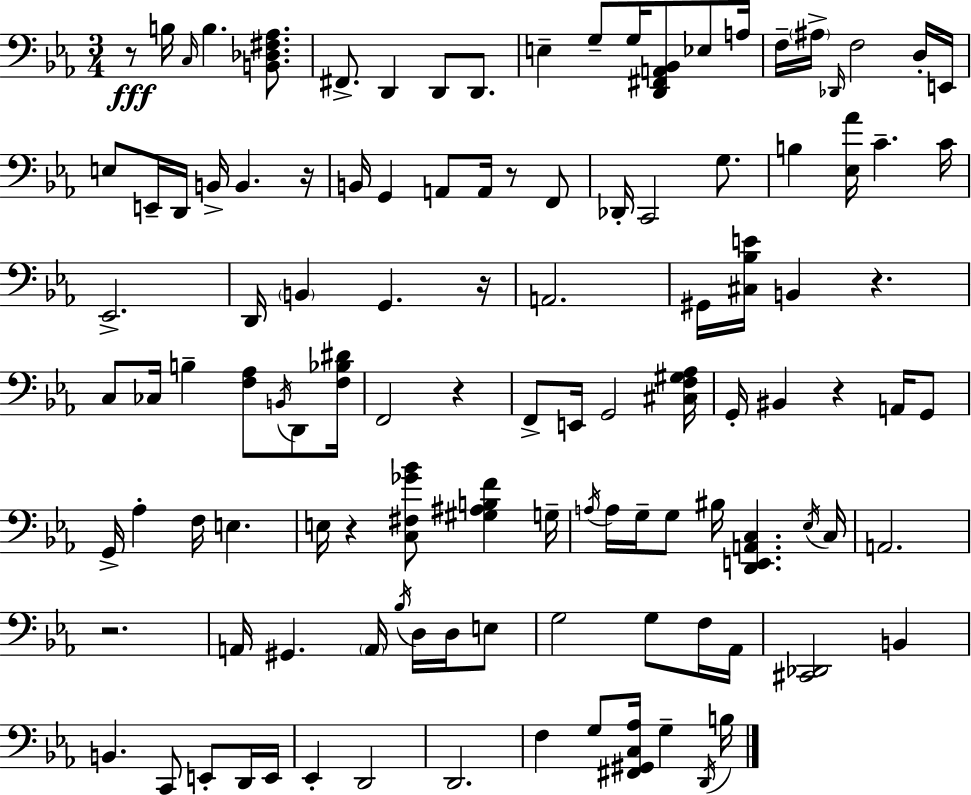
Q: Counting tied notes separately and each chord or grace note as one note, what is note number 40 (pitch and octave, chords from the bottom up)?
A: B2